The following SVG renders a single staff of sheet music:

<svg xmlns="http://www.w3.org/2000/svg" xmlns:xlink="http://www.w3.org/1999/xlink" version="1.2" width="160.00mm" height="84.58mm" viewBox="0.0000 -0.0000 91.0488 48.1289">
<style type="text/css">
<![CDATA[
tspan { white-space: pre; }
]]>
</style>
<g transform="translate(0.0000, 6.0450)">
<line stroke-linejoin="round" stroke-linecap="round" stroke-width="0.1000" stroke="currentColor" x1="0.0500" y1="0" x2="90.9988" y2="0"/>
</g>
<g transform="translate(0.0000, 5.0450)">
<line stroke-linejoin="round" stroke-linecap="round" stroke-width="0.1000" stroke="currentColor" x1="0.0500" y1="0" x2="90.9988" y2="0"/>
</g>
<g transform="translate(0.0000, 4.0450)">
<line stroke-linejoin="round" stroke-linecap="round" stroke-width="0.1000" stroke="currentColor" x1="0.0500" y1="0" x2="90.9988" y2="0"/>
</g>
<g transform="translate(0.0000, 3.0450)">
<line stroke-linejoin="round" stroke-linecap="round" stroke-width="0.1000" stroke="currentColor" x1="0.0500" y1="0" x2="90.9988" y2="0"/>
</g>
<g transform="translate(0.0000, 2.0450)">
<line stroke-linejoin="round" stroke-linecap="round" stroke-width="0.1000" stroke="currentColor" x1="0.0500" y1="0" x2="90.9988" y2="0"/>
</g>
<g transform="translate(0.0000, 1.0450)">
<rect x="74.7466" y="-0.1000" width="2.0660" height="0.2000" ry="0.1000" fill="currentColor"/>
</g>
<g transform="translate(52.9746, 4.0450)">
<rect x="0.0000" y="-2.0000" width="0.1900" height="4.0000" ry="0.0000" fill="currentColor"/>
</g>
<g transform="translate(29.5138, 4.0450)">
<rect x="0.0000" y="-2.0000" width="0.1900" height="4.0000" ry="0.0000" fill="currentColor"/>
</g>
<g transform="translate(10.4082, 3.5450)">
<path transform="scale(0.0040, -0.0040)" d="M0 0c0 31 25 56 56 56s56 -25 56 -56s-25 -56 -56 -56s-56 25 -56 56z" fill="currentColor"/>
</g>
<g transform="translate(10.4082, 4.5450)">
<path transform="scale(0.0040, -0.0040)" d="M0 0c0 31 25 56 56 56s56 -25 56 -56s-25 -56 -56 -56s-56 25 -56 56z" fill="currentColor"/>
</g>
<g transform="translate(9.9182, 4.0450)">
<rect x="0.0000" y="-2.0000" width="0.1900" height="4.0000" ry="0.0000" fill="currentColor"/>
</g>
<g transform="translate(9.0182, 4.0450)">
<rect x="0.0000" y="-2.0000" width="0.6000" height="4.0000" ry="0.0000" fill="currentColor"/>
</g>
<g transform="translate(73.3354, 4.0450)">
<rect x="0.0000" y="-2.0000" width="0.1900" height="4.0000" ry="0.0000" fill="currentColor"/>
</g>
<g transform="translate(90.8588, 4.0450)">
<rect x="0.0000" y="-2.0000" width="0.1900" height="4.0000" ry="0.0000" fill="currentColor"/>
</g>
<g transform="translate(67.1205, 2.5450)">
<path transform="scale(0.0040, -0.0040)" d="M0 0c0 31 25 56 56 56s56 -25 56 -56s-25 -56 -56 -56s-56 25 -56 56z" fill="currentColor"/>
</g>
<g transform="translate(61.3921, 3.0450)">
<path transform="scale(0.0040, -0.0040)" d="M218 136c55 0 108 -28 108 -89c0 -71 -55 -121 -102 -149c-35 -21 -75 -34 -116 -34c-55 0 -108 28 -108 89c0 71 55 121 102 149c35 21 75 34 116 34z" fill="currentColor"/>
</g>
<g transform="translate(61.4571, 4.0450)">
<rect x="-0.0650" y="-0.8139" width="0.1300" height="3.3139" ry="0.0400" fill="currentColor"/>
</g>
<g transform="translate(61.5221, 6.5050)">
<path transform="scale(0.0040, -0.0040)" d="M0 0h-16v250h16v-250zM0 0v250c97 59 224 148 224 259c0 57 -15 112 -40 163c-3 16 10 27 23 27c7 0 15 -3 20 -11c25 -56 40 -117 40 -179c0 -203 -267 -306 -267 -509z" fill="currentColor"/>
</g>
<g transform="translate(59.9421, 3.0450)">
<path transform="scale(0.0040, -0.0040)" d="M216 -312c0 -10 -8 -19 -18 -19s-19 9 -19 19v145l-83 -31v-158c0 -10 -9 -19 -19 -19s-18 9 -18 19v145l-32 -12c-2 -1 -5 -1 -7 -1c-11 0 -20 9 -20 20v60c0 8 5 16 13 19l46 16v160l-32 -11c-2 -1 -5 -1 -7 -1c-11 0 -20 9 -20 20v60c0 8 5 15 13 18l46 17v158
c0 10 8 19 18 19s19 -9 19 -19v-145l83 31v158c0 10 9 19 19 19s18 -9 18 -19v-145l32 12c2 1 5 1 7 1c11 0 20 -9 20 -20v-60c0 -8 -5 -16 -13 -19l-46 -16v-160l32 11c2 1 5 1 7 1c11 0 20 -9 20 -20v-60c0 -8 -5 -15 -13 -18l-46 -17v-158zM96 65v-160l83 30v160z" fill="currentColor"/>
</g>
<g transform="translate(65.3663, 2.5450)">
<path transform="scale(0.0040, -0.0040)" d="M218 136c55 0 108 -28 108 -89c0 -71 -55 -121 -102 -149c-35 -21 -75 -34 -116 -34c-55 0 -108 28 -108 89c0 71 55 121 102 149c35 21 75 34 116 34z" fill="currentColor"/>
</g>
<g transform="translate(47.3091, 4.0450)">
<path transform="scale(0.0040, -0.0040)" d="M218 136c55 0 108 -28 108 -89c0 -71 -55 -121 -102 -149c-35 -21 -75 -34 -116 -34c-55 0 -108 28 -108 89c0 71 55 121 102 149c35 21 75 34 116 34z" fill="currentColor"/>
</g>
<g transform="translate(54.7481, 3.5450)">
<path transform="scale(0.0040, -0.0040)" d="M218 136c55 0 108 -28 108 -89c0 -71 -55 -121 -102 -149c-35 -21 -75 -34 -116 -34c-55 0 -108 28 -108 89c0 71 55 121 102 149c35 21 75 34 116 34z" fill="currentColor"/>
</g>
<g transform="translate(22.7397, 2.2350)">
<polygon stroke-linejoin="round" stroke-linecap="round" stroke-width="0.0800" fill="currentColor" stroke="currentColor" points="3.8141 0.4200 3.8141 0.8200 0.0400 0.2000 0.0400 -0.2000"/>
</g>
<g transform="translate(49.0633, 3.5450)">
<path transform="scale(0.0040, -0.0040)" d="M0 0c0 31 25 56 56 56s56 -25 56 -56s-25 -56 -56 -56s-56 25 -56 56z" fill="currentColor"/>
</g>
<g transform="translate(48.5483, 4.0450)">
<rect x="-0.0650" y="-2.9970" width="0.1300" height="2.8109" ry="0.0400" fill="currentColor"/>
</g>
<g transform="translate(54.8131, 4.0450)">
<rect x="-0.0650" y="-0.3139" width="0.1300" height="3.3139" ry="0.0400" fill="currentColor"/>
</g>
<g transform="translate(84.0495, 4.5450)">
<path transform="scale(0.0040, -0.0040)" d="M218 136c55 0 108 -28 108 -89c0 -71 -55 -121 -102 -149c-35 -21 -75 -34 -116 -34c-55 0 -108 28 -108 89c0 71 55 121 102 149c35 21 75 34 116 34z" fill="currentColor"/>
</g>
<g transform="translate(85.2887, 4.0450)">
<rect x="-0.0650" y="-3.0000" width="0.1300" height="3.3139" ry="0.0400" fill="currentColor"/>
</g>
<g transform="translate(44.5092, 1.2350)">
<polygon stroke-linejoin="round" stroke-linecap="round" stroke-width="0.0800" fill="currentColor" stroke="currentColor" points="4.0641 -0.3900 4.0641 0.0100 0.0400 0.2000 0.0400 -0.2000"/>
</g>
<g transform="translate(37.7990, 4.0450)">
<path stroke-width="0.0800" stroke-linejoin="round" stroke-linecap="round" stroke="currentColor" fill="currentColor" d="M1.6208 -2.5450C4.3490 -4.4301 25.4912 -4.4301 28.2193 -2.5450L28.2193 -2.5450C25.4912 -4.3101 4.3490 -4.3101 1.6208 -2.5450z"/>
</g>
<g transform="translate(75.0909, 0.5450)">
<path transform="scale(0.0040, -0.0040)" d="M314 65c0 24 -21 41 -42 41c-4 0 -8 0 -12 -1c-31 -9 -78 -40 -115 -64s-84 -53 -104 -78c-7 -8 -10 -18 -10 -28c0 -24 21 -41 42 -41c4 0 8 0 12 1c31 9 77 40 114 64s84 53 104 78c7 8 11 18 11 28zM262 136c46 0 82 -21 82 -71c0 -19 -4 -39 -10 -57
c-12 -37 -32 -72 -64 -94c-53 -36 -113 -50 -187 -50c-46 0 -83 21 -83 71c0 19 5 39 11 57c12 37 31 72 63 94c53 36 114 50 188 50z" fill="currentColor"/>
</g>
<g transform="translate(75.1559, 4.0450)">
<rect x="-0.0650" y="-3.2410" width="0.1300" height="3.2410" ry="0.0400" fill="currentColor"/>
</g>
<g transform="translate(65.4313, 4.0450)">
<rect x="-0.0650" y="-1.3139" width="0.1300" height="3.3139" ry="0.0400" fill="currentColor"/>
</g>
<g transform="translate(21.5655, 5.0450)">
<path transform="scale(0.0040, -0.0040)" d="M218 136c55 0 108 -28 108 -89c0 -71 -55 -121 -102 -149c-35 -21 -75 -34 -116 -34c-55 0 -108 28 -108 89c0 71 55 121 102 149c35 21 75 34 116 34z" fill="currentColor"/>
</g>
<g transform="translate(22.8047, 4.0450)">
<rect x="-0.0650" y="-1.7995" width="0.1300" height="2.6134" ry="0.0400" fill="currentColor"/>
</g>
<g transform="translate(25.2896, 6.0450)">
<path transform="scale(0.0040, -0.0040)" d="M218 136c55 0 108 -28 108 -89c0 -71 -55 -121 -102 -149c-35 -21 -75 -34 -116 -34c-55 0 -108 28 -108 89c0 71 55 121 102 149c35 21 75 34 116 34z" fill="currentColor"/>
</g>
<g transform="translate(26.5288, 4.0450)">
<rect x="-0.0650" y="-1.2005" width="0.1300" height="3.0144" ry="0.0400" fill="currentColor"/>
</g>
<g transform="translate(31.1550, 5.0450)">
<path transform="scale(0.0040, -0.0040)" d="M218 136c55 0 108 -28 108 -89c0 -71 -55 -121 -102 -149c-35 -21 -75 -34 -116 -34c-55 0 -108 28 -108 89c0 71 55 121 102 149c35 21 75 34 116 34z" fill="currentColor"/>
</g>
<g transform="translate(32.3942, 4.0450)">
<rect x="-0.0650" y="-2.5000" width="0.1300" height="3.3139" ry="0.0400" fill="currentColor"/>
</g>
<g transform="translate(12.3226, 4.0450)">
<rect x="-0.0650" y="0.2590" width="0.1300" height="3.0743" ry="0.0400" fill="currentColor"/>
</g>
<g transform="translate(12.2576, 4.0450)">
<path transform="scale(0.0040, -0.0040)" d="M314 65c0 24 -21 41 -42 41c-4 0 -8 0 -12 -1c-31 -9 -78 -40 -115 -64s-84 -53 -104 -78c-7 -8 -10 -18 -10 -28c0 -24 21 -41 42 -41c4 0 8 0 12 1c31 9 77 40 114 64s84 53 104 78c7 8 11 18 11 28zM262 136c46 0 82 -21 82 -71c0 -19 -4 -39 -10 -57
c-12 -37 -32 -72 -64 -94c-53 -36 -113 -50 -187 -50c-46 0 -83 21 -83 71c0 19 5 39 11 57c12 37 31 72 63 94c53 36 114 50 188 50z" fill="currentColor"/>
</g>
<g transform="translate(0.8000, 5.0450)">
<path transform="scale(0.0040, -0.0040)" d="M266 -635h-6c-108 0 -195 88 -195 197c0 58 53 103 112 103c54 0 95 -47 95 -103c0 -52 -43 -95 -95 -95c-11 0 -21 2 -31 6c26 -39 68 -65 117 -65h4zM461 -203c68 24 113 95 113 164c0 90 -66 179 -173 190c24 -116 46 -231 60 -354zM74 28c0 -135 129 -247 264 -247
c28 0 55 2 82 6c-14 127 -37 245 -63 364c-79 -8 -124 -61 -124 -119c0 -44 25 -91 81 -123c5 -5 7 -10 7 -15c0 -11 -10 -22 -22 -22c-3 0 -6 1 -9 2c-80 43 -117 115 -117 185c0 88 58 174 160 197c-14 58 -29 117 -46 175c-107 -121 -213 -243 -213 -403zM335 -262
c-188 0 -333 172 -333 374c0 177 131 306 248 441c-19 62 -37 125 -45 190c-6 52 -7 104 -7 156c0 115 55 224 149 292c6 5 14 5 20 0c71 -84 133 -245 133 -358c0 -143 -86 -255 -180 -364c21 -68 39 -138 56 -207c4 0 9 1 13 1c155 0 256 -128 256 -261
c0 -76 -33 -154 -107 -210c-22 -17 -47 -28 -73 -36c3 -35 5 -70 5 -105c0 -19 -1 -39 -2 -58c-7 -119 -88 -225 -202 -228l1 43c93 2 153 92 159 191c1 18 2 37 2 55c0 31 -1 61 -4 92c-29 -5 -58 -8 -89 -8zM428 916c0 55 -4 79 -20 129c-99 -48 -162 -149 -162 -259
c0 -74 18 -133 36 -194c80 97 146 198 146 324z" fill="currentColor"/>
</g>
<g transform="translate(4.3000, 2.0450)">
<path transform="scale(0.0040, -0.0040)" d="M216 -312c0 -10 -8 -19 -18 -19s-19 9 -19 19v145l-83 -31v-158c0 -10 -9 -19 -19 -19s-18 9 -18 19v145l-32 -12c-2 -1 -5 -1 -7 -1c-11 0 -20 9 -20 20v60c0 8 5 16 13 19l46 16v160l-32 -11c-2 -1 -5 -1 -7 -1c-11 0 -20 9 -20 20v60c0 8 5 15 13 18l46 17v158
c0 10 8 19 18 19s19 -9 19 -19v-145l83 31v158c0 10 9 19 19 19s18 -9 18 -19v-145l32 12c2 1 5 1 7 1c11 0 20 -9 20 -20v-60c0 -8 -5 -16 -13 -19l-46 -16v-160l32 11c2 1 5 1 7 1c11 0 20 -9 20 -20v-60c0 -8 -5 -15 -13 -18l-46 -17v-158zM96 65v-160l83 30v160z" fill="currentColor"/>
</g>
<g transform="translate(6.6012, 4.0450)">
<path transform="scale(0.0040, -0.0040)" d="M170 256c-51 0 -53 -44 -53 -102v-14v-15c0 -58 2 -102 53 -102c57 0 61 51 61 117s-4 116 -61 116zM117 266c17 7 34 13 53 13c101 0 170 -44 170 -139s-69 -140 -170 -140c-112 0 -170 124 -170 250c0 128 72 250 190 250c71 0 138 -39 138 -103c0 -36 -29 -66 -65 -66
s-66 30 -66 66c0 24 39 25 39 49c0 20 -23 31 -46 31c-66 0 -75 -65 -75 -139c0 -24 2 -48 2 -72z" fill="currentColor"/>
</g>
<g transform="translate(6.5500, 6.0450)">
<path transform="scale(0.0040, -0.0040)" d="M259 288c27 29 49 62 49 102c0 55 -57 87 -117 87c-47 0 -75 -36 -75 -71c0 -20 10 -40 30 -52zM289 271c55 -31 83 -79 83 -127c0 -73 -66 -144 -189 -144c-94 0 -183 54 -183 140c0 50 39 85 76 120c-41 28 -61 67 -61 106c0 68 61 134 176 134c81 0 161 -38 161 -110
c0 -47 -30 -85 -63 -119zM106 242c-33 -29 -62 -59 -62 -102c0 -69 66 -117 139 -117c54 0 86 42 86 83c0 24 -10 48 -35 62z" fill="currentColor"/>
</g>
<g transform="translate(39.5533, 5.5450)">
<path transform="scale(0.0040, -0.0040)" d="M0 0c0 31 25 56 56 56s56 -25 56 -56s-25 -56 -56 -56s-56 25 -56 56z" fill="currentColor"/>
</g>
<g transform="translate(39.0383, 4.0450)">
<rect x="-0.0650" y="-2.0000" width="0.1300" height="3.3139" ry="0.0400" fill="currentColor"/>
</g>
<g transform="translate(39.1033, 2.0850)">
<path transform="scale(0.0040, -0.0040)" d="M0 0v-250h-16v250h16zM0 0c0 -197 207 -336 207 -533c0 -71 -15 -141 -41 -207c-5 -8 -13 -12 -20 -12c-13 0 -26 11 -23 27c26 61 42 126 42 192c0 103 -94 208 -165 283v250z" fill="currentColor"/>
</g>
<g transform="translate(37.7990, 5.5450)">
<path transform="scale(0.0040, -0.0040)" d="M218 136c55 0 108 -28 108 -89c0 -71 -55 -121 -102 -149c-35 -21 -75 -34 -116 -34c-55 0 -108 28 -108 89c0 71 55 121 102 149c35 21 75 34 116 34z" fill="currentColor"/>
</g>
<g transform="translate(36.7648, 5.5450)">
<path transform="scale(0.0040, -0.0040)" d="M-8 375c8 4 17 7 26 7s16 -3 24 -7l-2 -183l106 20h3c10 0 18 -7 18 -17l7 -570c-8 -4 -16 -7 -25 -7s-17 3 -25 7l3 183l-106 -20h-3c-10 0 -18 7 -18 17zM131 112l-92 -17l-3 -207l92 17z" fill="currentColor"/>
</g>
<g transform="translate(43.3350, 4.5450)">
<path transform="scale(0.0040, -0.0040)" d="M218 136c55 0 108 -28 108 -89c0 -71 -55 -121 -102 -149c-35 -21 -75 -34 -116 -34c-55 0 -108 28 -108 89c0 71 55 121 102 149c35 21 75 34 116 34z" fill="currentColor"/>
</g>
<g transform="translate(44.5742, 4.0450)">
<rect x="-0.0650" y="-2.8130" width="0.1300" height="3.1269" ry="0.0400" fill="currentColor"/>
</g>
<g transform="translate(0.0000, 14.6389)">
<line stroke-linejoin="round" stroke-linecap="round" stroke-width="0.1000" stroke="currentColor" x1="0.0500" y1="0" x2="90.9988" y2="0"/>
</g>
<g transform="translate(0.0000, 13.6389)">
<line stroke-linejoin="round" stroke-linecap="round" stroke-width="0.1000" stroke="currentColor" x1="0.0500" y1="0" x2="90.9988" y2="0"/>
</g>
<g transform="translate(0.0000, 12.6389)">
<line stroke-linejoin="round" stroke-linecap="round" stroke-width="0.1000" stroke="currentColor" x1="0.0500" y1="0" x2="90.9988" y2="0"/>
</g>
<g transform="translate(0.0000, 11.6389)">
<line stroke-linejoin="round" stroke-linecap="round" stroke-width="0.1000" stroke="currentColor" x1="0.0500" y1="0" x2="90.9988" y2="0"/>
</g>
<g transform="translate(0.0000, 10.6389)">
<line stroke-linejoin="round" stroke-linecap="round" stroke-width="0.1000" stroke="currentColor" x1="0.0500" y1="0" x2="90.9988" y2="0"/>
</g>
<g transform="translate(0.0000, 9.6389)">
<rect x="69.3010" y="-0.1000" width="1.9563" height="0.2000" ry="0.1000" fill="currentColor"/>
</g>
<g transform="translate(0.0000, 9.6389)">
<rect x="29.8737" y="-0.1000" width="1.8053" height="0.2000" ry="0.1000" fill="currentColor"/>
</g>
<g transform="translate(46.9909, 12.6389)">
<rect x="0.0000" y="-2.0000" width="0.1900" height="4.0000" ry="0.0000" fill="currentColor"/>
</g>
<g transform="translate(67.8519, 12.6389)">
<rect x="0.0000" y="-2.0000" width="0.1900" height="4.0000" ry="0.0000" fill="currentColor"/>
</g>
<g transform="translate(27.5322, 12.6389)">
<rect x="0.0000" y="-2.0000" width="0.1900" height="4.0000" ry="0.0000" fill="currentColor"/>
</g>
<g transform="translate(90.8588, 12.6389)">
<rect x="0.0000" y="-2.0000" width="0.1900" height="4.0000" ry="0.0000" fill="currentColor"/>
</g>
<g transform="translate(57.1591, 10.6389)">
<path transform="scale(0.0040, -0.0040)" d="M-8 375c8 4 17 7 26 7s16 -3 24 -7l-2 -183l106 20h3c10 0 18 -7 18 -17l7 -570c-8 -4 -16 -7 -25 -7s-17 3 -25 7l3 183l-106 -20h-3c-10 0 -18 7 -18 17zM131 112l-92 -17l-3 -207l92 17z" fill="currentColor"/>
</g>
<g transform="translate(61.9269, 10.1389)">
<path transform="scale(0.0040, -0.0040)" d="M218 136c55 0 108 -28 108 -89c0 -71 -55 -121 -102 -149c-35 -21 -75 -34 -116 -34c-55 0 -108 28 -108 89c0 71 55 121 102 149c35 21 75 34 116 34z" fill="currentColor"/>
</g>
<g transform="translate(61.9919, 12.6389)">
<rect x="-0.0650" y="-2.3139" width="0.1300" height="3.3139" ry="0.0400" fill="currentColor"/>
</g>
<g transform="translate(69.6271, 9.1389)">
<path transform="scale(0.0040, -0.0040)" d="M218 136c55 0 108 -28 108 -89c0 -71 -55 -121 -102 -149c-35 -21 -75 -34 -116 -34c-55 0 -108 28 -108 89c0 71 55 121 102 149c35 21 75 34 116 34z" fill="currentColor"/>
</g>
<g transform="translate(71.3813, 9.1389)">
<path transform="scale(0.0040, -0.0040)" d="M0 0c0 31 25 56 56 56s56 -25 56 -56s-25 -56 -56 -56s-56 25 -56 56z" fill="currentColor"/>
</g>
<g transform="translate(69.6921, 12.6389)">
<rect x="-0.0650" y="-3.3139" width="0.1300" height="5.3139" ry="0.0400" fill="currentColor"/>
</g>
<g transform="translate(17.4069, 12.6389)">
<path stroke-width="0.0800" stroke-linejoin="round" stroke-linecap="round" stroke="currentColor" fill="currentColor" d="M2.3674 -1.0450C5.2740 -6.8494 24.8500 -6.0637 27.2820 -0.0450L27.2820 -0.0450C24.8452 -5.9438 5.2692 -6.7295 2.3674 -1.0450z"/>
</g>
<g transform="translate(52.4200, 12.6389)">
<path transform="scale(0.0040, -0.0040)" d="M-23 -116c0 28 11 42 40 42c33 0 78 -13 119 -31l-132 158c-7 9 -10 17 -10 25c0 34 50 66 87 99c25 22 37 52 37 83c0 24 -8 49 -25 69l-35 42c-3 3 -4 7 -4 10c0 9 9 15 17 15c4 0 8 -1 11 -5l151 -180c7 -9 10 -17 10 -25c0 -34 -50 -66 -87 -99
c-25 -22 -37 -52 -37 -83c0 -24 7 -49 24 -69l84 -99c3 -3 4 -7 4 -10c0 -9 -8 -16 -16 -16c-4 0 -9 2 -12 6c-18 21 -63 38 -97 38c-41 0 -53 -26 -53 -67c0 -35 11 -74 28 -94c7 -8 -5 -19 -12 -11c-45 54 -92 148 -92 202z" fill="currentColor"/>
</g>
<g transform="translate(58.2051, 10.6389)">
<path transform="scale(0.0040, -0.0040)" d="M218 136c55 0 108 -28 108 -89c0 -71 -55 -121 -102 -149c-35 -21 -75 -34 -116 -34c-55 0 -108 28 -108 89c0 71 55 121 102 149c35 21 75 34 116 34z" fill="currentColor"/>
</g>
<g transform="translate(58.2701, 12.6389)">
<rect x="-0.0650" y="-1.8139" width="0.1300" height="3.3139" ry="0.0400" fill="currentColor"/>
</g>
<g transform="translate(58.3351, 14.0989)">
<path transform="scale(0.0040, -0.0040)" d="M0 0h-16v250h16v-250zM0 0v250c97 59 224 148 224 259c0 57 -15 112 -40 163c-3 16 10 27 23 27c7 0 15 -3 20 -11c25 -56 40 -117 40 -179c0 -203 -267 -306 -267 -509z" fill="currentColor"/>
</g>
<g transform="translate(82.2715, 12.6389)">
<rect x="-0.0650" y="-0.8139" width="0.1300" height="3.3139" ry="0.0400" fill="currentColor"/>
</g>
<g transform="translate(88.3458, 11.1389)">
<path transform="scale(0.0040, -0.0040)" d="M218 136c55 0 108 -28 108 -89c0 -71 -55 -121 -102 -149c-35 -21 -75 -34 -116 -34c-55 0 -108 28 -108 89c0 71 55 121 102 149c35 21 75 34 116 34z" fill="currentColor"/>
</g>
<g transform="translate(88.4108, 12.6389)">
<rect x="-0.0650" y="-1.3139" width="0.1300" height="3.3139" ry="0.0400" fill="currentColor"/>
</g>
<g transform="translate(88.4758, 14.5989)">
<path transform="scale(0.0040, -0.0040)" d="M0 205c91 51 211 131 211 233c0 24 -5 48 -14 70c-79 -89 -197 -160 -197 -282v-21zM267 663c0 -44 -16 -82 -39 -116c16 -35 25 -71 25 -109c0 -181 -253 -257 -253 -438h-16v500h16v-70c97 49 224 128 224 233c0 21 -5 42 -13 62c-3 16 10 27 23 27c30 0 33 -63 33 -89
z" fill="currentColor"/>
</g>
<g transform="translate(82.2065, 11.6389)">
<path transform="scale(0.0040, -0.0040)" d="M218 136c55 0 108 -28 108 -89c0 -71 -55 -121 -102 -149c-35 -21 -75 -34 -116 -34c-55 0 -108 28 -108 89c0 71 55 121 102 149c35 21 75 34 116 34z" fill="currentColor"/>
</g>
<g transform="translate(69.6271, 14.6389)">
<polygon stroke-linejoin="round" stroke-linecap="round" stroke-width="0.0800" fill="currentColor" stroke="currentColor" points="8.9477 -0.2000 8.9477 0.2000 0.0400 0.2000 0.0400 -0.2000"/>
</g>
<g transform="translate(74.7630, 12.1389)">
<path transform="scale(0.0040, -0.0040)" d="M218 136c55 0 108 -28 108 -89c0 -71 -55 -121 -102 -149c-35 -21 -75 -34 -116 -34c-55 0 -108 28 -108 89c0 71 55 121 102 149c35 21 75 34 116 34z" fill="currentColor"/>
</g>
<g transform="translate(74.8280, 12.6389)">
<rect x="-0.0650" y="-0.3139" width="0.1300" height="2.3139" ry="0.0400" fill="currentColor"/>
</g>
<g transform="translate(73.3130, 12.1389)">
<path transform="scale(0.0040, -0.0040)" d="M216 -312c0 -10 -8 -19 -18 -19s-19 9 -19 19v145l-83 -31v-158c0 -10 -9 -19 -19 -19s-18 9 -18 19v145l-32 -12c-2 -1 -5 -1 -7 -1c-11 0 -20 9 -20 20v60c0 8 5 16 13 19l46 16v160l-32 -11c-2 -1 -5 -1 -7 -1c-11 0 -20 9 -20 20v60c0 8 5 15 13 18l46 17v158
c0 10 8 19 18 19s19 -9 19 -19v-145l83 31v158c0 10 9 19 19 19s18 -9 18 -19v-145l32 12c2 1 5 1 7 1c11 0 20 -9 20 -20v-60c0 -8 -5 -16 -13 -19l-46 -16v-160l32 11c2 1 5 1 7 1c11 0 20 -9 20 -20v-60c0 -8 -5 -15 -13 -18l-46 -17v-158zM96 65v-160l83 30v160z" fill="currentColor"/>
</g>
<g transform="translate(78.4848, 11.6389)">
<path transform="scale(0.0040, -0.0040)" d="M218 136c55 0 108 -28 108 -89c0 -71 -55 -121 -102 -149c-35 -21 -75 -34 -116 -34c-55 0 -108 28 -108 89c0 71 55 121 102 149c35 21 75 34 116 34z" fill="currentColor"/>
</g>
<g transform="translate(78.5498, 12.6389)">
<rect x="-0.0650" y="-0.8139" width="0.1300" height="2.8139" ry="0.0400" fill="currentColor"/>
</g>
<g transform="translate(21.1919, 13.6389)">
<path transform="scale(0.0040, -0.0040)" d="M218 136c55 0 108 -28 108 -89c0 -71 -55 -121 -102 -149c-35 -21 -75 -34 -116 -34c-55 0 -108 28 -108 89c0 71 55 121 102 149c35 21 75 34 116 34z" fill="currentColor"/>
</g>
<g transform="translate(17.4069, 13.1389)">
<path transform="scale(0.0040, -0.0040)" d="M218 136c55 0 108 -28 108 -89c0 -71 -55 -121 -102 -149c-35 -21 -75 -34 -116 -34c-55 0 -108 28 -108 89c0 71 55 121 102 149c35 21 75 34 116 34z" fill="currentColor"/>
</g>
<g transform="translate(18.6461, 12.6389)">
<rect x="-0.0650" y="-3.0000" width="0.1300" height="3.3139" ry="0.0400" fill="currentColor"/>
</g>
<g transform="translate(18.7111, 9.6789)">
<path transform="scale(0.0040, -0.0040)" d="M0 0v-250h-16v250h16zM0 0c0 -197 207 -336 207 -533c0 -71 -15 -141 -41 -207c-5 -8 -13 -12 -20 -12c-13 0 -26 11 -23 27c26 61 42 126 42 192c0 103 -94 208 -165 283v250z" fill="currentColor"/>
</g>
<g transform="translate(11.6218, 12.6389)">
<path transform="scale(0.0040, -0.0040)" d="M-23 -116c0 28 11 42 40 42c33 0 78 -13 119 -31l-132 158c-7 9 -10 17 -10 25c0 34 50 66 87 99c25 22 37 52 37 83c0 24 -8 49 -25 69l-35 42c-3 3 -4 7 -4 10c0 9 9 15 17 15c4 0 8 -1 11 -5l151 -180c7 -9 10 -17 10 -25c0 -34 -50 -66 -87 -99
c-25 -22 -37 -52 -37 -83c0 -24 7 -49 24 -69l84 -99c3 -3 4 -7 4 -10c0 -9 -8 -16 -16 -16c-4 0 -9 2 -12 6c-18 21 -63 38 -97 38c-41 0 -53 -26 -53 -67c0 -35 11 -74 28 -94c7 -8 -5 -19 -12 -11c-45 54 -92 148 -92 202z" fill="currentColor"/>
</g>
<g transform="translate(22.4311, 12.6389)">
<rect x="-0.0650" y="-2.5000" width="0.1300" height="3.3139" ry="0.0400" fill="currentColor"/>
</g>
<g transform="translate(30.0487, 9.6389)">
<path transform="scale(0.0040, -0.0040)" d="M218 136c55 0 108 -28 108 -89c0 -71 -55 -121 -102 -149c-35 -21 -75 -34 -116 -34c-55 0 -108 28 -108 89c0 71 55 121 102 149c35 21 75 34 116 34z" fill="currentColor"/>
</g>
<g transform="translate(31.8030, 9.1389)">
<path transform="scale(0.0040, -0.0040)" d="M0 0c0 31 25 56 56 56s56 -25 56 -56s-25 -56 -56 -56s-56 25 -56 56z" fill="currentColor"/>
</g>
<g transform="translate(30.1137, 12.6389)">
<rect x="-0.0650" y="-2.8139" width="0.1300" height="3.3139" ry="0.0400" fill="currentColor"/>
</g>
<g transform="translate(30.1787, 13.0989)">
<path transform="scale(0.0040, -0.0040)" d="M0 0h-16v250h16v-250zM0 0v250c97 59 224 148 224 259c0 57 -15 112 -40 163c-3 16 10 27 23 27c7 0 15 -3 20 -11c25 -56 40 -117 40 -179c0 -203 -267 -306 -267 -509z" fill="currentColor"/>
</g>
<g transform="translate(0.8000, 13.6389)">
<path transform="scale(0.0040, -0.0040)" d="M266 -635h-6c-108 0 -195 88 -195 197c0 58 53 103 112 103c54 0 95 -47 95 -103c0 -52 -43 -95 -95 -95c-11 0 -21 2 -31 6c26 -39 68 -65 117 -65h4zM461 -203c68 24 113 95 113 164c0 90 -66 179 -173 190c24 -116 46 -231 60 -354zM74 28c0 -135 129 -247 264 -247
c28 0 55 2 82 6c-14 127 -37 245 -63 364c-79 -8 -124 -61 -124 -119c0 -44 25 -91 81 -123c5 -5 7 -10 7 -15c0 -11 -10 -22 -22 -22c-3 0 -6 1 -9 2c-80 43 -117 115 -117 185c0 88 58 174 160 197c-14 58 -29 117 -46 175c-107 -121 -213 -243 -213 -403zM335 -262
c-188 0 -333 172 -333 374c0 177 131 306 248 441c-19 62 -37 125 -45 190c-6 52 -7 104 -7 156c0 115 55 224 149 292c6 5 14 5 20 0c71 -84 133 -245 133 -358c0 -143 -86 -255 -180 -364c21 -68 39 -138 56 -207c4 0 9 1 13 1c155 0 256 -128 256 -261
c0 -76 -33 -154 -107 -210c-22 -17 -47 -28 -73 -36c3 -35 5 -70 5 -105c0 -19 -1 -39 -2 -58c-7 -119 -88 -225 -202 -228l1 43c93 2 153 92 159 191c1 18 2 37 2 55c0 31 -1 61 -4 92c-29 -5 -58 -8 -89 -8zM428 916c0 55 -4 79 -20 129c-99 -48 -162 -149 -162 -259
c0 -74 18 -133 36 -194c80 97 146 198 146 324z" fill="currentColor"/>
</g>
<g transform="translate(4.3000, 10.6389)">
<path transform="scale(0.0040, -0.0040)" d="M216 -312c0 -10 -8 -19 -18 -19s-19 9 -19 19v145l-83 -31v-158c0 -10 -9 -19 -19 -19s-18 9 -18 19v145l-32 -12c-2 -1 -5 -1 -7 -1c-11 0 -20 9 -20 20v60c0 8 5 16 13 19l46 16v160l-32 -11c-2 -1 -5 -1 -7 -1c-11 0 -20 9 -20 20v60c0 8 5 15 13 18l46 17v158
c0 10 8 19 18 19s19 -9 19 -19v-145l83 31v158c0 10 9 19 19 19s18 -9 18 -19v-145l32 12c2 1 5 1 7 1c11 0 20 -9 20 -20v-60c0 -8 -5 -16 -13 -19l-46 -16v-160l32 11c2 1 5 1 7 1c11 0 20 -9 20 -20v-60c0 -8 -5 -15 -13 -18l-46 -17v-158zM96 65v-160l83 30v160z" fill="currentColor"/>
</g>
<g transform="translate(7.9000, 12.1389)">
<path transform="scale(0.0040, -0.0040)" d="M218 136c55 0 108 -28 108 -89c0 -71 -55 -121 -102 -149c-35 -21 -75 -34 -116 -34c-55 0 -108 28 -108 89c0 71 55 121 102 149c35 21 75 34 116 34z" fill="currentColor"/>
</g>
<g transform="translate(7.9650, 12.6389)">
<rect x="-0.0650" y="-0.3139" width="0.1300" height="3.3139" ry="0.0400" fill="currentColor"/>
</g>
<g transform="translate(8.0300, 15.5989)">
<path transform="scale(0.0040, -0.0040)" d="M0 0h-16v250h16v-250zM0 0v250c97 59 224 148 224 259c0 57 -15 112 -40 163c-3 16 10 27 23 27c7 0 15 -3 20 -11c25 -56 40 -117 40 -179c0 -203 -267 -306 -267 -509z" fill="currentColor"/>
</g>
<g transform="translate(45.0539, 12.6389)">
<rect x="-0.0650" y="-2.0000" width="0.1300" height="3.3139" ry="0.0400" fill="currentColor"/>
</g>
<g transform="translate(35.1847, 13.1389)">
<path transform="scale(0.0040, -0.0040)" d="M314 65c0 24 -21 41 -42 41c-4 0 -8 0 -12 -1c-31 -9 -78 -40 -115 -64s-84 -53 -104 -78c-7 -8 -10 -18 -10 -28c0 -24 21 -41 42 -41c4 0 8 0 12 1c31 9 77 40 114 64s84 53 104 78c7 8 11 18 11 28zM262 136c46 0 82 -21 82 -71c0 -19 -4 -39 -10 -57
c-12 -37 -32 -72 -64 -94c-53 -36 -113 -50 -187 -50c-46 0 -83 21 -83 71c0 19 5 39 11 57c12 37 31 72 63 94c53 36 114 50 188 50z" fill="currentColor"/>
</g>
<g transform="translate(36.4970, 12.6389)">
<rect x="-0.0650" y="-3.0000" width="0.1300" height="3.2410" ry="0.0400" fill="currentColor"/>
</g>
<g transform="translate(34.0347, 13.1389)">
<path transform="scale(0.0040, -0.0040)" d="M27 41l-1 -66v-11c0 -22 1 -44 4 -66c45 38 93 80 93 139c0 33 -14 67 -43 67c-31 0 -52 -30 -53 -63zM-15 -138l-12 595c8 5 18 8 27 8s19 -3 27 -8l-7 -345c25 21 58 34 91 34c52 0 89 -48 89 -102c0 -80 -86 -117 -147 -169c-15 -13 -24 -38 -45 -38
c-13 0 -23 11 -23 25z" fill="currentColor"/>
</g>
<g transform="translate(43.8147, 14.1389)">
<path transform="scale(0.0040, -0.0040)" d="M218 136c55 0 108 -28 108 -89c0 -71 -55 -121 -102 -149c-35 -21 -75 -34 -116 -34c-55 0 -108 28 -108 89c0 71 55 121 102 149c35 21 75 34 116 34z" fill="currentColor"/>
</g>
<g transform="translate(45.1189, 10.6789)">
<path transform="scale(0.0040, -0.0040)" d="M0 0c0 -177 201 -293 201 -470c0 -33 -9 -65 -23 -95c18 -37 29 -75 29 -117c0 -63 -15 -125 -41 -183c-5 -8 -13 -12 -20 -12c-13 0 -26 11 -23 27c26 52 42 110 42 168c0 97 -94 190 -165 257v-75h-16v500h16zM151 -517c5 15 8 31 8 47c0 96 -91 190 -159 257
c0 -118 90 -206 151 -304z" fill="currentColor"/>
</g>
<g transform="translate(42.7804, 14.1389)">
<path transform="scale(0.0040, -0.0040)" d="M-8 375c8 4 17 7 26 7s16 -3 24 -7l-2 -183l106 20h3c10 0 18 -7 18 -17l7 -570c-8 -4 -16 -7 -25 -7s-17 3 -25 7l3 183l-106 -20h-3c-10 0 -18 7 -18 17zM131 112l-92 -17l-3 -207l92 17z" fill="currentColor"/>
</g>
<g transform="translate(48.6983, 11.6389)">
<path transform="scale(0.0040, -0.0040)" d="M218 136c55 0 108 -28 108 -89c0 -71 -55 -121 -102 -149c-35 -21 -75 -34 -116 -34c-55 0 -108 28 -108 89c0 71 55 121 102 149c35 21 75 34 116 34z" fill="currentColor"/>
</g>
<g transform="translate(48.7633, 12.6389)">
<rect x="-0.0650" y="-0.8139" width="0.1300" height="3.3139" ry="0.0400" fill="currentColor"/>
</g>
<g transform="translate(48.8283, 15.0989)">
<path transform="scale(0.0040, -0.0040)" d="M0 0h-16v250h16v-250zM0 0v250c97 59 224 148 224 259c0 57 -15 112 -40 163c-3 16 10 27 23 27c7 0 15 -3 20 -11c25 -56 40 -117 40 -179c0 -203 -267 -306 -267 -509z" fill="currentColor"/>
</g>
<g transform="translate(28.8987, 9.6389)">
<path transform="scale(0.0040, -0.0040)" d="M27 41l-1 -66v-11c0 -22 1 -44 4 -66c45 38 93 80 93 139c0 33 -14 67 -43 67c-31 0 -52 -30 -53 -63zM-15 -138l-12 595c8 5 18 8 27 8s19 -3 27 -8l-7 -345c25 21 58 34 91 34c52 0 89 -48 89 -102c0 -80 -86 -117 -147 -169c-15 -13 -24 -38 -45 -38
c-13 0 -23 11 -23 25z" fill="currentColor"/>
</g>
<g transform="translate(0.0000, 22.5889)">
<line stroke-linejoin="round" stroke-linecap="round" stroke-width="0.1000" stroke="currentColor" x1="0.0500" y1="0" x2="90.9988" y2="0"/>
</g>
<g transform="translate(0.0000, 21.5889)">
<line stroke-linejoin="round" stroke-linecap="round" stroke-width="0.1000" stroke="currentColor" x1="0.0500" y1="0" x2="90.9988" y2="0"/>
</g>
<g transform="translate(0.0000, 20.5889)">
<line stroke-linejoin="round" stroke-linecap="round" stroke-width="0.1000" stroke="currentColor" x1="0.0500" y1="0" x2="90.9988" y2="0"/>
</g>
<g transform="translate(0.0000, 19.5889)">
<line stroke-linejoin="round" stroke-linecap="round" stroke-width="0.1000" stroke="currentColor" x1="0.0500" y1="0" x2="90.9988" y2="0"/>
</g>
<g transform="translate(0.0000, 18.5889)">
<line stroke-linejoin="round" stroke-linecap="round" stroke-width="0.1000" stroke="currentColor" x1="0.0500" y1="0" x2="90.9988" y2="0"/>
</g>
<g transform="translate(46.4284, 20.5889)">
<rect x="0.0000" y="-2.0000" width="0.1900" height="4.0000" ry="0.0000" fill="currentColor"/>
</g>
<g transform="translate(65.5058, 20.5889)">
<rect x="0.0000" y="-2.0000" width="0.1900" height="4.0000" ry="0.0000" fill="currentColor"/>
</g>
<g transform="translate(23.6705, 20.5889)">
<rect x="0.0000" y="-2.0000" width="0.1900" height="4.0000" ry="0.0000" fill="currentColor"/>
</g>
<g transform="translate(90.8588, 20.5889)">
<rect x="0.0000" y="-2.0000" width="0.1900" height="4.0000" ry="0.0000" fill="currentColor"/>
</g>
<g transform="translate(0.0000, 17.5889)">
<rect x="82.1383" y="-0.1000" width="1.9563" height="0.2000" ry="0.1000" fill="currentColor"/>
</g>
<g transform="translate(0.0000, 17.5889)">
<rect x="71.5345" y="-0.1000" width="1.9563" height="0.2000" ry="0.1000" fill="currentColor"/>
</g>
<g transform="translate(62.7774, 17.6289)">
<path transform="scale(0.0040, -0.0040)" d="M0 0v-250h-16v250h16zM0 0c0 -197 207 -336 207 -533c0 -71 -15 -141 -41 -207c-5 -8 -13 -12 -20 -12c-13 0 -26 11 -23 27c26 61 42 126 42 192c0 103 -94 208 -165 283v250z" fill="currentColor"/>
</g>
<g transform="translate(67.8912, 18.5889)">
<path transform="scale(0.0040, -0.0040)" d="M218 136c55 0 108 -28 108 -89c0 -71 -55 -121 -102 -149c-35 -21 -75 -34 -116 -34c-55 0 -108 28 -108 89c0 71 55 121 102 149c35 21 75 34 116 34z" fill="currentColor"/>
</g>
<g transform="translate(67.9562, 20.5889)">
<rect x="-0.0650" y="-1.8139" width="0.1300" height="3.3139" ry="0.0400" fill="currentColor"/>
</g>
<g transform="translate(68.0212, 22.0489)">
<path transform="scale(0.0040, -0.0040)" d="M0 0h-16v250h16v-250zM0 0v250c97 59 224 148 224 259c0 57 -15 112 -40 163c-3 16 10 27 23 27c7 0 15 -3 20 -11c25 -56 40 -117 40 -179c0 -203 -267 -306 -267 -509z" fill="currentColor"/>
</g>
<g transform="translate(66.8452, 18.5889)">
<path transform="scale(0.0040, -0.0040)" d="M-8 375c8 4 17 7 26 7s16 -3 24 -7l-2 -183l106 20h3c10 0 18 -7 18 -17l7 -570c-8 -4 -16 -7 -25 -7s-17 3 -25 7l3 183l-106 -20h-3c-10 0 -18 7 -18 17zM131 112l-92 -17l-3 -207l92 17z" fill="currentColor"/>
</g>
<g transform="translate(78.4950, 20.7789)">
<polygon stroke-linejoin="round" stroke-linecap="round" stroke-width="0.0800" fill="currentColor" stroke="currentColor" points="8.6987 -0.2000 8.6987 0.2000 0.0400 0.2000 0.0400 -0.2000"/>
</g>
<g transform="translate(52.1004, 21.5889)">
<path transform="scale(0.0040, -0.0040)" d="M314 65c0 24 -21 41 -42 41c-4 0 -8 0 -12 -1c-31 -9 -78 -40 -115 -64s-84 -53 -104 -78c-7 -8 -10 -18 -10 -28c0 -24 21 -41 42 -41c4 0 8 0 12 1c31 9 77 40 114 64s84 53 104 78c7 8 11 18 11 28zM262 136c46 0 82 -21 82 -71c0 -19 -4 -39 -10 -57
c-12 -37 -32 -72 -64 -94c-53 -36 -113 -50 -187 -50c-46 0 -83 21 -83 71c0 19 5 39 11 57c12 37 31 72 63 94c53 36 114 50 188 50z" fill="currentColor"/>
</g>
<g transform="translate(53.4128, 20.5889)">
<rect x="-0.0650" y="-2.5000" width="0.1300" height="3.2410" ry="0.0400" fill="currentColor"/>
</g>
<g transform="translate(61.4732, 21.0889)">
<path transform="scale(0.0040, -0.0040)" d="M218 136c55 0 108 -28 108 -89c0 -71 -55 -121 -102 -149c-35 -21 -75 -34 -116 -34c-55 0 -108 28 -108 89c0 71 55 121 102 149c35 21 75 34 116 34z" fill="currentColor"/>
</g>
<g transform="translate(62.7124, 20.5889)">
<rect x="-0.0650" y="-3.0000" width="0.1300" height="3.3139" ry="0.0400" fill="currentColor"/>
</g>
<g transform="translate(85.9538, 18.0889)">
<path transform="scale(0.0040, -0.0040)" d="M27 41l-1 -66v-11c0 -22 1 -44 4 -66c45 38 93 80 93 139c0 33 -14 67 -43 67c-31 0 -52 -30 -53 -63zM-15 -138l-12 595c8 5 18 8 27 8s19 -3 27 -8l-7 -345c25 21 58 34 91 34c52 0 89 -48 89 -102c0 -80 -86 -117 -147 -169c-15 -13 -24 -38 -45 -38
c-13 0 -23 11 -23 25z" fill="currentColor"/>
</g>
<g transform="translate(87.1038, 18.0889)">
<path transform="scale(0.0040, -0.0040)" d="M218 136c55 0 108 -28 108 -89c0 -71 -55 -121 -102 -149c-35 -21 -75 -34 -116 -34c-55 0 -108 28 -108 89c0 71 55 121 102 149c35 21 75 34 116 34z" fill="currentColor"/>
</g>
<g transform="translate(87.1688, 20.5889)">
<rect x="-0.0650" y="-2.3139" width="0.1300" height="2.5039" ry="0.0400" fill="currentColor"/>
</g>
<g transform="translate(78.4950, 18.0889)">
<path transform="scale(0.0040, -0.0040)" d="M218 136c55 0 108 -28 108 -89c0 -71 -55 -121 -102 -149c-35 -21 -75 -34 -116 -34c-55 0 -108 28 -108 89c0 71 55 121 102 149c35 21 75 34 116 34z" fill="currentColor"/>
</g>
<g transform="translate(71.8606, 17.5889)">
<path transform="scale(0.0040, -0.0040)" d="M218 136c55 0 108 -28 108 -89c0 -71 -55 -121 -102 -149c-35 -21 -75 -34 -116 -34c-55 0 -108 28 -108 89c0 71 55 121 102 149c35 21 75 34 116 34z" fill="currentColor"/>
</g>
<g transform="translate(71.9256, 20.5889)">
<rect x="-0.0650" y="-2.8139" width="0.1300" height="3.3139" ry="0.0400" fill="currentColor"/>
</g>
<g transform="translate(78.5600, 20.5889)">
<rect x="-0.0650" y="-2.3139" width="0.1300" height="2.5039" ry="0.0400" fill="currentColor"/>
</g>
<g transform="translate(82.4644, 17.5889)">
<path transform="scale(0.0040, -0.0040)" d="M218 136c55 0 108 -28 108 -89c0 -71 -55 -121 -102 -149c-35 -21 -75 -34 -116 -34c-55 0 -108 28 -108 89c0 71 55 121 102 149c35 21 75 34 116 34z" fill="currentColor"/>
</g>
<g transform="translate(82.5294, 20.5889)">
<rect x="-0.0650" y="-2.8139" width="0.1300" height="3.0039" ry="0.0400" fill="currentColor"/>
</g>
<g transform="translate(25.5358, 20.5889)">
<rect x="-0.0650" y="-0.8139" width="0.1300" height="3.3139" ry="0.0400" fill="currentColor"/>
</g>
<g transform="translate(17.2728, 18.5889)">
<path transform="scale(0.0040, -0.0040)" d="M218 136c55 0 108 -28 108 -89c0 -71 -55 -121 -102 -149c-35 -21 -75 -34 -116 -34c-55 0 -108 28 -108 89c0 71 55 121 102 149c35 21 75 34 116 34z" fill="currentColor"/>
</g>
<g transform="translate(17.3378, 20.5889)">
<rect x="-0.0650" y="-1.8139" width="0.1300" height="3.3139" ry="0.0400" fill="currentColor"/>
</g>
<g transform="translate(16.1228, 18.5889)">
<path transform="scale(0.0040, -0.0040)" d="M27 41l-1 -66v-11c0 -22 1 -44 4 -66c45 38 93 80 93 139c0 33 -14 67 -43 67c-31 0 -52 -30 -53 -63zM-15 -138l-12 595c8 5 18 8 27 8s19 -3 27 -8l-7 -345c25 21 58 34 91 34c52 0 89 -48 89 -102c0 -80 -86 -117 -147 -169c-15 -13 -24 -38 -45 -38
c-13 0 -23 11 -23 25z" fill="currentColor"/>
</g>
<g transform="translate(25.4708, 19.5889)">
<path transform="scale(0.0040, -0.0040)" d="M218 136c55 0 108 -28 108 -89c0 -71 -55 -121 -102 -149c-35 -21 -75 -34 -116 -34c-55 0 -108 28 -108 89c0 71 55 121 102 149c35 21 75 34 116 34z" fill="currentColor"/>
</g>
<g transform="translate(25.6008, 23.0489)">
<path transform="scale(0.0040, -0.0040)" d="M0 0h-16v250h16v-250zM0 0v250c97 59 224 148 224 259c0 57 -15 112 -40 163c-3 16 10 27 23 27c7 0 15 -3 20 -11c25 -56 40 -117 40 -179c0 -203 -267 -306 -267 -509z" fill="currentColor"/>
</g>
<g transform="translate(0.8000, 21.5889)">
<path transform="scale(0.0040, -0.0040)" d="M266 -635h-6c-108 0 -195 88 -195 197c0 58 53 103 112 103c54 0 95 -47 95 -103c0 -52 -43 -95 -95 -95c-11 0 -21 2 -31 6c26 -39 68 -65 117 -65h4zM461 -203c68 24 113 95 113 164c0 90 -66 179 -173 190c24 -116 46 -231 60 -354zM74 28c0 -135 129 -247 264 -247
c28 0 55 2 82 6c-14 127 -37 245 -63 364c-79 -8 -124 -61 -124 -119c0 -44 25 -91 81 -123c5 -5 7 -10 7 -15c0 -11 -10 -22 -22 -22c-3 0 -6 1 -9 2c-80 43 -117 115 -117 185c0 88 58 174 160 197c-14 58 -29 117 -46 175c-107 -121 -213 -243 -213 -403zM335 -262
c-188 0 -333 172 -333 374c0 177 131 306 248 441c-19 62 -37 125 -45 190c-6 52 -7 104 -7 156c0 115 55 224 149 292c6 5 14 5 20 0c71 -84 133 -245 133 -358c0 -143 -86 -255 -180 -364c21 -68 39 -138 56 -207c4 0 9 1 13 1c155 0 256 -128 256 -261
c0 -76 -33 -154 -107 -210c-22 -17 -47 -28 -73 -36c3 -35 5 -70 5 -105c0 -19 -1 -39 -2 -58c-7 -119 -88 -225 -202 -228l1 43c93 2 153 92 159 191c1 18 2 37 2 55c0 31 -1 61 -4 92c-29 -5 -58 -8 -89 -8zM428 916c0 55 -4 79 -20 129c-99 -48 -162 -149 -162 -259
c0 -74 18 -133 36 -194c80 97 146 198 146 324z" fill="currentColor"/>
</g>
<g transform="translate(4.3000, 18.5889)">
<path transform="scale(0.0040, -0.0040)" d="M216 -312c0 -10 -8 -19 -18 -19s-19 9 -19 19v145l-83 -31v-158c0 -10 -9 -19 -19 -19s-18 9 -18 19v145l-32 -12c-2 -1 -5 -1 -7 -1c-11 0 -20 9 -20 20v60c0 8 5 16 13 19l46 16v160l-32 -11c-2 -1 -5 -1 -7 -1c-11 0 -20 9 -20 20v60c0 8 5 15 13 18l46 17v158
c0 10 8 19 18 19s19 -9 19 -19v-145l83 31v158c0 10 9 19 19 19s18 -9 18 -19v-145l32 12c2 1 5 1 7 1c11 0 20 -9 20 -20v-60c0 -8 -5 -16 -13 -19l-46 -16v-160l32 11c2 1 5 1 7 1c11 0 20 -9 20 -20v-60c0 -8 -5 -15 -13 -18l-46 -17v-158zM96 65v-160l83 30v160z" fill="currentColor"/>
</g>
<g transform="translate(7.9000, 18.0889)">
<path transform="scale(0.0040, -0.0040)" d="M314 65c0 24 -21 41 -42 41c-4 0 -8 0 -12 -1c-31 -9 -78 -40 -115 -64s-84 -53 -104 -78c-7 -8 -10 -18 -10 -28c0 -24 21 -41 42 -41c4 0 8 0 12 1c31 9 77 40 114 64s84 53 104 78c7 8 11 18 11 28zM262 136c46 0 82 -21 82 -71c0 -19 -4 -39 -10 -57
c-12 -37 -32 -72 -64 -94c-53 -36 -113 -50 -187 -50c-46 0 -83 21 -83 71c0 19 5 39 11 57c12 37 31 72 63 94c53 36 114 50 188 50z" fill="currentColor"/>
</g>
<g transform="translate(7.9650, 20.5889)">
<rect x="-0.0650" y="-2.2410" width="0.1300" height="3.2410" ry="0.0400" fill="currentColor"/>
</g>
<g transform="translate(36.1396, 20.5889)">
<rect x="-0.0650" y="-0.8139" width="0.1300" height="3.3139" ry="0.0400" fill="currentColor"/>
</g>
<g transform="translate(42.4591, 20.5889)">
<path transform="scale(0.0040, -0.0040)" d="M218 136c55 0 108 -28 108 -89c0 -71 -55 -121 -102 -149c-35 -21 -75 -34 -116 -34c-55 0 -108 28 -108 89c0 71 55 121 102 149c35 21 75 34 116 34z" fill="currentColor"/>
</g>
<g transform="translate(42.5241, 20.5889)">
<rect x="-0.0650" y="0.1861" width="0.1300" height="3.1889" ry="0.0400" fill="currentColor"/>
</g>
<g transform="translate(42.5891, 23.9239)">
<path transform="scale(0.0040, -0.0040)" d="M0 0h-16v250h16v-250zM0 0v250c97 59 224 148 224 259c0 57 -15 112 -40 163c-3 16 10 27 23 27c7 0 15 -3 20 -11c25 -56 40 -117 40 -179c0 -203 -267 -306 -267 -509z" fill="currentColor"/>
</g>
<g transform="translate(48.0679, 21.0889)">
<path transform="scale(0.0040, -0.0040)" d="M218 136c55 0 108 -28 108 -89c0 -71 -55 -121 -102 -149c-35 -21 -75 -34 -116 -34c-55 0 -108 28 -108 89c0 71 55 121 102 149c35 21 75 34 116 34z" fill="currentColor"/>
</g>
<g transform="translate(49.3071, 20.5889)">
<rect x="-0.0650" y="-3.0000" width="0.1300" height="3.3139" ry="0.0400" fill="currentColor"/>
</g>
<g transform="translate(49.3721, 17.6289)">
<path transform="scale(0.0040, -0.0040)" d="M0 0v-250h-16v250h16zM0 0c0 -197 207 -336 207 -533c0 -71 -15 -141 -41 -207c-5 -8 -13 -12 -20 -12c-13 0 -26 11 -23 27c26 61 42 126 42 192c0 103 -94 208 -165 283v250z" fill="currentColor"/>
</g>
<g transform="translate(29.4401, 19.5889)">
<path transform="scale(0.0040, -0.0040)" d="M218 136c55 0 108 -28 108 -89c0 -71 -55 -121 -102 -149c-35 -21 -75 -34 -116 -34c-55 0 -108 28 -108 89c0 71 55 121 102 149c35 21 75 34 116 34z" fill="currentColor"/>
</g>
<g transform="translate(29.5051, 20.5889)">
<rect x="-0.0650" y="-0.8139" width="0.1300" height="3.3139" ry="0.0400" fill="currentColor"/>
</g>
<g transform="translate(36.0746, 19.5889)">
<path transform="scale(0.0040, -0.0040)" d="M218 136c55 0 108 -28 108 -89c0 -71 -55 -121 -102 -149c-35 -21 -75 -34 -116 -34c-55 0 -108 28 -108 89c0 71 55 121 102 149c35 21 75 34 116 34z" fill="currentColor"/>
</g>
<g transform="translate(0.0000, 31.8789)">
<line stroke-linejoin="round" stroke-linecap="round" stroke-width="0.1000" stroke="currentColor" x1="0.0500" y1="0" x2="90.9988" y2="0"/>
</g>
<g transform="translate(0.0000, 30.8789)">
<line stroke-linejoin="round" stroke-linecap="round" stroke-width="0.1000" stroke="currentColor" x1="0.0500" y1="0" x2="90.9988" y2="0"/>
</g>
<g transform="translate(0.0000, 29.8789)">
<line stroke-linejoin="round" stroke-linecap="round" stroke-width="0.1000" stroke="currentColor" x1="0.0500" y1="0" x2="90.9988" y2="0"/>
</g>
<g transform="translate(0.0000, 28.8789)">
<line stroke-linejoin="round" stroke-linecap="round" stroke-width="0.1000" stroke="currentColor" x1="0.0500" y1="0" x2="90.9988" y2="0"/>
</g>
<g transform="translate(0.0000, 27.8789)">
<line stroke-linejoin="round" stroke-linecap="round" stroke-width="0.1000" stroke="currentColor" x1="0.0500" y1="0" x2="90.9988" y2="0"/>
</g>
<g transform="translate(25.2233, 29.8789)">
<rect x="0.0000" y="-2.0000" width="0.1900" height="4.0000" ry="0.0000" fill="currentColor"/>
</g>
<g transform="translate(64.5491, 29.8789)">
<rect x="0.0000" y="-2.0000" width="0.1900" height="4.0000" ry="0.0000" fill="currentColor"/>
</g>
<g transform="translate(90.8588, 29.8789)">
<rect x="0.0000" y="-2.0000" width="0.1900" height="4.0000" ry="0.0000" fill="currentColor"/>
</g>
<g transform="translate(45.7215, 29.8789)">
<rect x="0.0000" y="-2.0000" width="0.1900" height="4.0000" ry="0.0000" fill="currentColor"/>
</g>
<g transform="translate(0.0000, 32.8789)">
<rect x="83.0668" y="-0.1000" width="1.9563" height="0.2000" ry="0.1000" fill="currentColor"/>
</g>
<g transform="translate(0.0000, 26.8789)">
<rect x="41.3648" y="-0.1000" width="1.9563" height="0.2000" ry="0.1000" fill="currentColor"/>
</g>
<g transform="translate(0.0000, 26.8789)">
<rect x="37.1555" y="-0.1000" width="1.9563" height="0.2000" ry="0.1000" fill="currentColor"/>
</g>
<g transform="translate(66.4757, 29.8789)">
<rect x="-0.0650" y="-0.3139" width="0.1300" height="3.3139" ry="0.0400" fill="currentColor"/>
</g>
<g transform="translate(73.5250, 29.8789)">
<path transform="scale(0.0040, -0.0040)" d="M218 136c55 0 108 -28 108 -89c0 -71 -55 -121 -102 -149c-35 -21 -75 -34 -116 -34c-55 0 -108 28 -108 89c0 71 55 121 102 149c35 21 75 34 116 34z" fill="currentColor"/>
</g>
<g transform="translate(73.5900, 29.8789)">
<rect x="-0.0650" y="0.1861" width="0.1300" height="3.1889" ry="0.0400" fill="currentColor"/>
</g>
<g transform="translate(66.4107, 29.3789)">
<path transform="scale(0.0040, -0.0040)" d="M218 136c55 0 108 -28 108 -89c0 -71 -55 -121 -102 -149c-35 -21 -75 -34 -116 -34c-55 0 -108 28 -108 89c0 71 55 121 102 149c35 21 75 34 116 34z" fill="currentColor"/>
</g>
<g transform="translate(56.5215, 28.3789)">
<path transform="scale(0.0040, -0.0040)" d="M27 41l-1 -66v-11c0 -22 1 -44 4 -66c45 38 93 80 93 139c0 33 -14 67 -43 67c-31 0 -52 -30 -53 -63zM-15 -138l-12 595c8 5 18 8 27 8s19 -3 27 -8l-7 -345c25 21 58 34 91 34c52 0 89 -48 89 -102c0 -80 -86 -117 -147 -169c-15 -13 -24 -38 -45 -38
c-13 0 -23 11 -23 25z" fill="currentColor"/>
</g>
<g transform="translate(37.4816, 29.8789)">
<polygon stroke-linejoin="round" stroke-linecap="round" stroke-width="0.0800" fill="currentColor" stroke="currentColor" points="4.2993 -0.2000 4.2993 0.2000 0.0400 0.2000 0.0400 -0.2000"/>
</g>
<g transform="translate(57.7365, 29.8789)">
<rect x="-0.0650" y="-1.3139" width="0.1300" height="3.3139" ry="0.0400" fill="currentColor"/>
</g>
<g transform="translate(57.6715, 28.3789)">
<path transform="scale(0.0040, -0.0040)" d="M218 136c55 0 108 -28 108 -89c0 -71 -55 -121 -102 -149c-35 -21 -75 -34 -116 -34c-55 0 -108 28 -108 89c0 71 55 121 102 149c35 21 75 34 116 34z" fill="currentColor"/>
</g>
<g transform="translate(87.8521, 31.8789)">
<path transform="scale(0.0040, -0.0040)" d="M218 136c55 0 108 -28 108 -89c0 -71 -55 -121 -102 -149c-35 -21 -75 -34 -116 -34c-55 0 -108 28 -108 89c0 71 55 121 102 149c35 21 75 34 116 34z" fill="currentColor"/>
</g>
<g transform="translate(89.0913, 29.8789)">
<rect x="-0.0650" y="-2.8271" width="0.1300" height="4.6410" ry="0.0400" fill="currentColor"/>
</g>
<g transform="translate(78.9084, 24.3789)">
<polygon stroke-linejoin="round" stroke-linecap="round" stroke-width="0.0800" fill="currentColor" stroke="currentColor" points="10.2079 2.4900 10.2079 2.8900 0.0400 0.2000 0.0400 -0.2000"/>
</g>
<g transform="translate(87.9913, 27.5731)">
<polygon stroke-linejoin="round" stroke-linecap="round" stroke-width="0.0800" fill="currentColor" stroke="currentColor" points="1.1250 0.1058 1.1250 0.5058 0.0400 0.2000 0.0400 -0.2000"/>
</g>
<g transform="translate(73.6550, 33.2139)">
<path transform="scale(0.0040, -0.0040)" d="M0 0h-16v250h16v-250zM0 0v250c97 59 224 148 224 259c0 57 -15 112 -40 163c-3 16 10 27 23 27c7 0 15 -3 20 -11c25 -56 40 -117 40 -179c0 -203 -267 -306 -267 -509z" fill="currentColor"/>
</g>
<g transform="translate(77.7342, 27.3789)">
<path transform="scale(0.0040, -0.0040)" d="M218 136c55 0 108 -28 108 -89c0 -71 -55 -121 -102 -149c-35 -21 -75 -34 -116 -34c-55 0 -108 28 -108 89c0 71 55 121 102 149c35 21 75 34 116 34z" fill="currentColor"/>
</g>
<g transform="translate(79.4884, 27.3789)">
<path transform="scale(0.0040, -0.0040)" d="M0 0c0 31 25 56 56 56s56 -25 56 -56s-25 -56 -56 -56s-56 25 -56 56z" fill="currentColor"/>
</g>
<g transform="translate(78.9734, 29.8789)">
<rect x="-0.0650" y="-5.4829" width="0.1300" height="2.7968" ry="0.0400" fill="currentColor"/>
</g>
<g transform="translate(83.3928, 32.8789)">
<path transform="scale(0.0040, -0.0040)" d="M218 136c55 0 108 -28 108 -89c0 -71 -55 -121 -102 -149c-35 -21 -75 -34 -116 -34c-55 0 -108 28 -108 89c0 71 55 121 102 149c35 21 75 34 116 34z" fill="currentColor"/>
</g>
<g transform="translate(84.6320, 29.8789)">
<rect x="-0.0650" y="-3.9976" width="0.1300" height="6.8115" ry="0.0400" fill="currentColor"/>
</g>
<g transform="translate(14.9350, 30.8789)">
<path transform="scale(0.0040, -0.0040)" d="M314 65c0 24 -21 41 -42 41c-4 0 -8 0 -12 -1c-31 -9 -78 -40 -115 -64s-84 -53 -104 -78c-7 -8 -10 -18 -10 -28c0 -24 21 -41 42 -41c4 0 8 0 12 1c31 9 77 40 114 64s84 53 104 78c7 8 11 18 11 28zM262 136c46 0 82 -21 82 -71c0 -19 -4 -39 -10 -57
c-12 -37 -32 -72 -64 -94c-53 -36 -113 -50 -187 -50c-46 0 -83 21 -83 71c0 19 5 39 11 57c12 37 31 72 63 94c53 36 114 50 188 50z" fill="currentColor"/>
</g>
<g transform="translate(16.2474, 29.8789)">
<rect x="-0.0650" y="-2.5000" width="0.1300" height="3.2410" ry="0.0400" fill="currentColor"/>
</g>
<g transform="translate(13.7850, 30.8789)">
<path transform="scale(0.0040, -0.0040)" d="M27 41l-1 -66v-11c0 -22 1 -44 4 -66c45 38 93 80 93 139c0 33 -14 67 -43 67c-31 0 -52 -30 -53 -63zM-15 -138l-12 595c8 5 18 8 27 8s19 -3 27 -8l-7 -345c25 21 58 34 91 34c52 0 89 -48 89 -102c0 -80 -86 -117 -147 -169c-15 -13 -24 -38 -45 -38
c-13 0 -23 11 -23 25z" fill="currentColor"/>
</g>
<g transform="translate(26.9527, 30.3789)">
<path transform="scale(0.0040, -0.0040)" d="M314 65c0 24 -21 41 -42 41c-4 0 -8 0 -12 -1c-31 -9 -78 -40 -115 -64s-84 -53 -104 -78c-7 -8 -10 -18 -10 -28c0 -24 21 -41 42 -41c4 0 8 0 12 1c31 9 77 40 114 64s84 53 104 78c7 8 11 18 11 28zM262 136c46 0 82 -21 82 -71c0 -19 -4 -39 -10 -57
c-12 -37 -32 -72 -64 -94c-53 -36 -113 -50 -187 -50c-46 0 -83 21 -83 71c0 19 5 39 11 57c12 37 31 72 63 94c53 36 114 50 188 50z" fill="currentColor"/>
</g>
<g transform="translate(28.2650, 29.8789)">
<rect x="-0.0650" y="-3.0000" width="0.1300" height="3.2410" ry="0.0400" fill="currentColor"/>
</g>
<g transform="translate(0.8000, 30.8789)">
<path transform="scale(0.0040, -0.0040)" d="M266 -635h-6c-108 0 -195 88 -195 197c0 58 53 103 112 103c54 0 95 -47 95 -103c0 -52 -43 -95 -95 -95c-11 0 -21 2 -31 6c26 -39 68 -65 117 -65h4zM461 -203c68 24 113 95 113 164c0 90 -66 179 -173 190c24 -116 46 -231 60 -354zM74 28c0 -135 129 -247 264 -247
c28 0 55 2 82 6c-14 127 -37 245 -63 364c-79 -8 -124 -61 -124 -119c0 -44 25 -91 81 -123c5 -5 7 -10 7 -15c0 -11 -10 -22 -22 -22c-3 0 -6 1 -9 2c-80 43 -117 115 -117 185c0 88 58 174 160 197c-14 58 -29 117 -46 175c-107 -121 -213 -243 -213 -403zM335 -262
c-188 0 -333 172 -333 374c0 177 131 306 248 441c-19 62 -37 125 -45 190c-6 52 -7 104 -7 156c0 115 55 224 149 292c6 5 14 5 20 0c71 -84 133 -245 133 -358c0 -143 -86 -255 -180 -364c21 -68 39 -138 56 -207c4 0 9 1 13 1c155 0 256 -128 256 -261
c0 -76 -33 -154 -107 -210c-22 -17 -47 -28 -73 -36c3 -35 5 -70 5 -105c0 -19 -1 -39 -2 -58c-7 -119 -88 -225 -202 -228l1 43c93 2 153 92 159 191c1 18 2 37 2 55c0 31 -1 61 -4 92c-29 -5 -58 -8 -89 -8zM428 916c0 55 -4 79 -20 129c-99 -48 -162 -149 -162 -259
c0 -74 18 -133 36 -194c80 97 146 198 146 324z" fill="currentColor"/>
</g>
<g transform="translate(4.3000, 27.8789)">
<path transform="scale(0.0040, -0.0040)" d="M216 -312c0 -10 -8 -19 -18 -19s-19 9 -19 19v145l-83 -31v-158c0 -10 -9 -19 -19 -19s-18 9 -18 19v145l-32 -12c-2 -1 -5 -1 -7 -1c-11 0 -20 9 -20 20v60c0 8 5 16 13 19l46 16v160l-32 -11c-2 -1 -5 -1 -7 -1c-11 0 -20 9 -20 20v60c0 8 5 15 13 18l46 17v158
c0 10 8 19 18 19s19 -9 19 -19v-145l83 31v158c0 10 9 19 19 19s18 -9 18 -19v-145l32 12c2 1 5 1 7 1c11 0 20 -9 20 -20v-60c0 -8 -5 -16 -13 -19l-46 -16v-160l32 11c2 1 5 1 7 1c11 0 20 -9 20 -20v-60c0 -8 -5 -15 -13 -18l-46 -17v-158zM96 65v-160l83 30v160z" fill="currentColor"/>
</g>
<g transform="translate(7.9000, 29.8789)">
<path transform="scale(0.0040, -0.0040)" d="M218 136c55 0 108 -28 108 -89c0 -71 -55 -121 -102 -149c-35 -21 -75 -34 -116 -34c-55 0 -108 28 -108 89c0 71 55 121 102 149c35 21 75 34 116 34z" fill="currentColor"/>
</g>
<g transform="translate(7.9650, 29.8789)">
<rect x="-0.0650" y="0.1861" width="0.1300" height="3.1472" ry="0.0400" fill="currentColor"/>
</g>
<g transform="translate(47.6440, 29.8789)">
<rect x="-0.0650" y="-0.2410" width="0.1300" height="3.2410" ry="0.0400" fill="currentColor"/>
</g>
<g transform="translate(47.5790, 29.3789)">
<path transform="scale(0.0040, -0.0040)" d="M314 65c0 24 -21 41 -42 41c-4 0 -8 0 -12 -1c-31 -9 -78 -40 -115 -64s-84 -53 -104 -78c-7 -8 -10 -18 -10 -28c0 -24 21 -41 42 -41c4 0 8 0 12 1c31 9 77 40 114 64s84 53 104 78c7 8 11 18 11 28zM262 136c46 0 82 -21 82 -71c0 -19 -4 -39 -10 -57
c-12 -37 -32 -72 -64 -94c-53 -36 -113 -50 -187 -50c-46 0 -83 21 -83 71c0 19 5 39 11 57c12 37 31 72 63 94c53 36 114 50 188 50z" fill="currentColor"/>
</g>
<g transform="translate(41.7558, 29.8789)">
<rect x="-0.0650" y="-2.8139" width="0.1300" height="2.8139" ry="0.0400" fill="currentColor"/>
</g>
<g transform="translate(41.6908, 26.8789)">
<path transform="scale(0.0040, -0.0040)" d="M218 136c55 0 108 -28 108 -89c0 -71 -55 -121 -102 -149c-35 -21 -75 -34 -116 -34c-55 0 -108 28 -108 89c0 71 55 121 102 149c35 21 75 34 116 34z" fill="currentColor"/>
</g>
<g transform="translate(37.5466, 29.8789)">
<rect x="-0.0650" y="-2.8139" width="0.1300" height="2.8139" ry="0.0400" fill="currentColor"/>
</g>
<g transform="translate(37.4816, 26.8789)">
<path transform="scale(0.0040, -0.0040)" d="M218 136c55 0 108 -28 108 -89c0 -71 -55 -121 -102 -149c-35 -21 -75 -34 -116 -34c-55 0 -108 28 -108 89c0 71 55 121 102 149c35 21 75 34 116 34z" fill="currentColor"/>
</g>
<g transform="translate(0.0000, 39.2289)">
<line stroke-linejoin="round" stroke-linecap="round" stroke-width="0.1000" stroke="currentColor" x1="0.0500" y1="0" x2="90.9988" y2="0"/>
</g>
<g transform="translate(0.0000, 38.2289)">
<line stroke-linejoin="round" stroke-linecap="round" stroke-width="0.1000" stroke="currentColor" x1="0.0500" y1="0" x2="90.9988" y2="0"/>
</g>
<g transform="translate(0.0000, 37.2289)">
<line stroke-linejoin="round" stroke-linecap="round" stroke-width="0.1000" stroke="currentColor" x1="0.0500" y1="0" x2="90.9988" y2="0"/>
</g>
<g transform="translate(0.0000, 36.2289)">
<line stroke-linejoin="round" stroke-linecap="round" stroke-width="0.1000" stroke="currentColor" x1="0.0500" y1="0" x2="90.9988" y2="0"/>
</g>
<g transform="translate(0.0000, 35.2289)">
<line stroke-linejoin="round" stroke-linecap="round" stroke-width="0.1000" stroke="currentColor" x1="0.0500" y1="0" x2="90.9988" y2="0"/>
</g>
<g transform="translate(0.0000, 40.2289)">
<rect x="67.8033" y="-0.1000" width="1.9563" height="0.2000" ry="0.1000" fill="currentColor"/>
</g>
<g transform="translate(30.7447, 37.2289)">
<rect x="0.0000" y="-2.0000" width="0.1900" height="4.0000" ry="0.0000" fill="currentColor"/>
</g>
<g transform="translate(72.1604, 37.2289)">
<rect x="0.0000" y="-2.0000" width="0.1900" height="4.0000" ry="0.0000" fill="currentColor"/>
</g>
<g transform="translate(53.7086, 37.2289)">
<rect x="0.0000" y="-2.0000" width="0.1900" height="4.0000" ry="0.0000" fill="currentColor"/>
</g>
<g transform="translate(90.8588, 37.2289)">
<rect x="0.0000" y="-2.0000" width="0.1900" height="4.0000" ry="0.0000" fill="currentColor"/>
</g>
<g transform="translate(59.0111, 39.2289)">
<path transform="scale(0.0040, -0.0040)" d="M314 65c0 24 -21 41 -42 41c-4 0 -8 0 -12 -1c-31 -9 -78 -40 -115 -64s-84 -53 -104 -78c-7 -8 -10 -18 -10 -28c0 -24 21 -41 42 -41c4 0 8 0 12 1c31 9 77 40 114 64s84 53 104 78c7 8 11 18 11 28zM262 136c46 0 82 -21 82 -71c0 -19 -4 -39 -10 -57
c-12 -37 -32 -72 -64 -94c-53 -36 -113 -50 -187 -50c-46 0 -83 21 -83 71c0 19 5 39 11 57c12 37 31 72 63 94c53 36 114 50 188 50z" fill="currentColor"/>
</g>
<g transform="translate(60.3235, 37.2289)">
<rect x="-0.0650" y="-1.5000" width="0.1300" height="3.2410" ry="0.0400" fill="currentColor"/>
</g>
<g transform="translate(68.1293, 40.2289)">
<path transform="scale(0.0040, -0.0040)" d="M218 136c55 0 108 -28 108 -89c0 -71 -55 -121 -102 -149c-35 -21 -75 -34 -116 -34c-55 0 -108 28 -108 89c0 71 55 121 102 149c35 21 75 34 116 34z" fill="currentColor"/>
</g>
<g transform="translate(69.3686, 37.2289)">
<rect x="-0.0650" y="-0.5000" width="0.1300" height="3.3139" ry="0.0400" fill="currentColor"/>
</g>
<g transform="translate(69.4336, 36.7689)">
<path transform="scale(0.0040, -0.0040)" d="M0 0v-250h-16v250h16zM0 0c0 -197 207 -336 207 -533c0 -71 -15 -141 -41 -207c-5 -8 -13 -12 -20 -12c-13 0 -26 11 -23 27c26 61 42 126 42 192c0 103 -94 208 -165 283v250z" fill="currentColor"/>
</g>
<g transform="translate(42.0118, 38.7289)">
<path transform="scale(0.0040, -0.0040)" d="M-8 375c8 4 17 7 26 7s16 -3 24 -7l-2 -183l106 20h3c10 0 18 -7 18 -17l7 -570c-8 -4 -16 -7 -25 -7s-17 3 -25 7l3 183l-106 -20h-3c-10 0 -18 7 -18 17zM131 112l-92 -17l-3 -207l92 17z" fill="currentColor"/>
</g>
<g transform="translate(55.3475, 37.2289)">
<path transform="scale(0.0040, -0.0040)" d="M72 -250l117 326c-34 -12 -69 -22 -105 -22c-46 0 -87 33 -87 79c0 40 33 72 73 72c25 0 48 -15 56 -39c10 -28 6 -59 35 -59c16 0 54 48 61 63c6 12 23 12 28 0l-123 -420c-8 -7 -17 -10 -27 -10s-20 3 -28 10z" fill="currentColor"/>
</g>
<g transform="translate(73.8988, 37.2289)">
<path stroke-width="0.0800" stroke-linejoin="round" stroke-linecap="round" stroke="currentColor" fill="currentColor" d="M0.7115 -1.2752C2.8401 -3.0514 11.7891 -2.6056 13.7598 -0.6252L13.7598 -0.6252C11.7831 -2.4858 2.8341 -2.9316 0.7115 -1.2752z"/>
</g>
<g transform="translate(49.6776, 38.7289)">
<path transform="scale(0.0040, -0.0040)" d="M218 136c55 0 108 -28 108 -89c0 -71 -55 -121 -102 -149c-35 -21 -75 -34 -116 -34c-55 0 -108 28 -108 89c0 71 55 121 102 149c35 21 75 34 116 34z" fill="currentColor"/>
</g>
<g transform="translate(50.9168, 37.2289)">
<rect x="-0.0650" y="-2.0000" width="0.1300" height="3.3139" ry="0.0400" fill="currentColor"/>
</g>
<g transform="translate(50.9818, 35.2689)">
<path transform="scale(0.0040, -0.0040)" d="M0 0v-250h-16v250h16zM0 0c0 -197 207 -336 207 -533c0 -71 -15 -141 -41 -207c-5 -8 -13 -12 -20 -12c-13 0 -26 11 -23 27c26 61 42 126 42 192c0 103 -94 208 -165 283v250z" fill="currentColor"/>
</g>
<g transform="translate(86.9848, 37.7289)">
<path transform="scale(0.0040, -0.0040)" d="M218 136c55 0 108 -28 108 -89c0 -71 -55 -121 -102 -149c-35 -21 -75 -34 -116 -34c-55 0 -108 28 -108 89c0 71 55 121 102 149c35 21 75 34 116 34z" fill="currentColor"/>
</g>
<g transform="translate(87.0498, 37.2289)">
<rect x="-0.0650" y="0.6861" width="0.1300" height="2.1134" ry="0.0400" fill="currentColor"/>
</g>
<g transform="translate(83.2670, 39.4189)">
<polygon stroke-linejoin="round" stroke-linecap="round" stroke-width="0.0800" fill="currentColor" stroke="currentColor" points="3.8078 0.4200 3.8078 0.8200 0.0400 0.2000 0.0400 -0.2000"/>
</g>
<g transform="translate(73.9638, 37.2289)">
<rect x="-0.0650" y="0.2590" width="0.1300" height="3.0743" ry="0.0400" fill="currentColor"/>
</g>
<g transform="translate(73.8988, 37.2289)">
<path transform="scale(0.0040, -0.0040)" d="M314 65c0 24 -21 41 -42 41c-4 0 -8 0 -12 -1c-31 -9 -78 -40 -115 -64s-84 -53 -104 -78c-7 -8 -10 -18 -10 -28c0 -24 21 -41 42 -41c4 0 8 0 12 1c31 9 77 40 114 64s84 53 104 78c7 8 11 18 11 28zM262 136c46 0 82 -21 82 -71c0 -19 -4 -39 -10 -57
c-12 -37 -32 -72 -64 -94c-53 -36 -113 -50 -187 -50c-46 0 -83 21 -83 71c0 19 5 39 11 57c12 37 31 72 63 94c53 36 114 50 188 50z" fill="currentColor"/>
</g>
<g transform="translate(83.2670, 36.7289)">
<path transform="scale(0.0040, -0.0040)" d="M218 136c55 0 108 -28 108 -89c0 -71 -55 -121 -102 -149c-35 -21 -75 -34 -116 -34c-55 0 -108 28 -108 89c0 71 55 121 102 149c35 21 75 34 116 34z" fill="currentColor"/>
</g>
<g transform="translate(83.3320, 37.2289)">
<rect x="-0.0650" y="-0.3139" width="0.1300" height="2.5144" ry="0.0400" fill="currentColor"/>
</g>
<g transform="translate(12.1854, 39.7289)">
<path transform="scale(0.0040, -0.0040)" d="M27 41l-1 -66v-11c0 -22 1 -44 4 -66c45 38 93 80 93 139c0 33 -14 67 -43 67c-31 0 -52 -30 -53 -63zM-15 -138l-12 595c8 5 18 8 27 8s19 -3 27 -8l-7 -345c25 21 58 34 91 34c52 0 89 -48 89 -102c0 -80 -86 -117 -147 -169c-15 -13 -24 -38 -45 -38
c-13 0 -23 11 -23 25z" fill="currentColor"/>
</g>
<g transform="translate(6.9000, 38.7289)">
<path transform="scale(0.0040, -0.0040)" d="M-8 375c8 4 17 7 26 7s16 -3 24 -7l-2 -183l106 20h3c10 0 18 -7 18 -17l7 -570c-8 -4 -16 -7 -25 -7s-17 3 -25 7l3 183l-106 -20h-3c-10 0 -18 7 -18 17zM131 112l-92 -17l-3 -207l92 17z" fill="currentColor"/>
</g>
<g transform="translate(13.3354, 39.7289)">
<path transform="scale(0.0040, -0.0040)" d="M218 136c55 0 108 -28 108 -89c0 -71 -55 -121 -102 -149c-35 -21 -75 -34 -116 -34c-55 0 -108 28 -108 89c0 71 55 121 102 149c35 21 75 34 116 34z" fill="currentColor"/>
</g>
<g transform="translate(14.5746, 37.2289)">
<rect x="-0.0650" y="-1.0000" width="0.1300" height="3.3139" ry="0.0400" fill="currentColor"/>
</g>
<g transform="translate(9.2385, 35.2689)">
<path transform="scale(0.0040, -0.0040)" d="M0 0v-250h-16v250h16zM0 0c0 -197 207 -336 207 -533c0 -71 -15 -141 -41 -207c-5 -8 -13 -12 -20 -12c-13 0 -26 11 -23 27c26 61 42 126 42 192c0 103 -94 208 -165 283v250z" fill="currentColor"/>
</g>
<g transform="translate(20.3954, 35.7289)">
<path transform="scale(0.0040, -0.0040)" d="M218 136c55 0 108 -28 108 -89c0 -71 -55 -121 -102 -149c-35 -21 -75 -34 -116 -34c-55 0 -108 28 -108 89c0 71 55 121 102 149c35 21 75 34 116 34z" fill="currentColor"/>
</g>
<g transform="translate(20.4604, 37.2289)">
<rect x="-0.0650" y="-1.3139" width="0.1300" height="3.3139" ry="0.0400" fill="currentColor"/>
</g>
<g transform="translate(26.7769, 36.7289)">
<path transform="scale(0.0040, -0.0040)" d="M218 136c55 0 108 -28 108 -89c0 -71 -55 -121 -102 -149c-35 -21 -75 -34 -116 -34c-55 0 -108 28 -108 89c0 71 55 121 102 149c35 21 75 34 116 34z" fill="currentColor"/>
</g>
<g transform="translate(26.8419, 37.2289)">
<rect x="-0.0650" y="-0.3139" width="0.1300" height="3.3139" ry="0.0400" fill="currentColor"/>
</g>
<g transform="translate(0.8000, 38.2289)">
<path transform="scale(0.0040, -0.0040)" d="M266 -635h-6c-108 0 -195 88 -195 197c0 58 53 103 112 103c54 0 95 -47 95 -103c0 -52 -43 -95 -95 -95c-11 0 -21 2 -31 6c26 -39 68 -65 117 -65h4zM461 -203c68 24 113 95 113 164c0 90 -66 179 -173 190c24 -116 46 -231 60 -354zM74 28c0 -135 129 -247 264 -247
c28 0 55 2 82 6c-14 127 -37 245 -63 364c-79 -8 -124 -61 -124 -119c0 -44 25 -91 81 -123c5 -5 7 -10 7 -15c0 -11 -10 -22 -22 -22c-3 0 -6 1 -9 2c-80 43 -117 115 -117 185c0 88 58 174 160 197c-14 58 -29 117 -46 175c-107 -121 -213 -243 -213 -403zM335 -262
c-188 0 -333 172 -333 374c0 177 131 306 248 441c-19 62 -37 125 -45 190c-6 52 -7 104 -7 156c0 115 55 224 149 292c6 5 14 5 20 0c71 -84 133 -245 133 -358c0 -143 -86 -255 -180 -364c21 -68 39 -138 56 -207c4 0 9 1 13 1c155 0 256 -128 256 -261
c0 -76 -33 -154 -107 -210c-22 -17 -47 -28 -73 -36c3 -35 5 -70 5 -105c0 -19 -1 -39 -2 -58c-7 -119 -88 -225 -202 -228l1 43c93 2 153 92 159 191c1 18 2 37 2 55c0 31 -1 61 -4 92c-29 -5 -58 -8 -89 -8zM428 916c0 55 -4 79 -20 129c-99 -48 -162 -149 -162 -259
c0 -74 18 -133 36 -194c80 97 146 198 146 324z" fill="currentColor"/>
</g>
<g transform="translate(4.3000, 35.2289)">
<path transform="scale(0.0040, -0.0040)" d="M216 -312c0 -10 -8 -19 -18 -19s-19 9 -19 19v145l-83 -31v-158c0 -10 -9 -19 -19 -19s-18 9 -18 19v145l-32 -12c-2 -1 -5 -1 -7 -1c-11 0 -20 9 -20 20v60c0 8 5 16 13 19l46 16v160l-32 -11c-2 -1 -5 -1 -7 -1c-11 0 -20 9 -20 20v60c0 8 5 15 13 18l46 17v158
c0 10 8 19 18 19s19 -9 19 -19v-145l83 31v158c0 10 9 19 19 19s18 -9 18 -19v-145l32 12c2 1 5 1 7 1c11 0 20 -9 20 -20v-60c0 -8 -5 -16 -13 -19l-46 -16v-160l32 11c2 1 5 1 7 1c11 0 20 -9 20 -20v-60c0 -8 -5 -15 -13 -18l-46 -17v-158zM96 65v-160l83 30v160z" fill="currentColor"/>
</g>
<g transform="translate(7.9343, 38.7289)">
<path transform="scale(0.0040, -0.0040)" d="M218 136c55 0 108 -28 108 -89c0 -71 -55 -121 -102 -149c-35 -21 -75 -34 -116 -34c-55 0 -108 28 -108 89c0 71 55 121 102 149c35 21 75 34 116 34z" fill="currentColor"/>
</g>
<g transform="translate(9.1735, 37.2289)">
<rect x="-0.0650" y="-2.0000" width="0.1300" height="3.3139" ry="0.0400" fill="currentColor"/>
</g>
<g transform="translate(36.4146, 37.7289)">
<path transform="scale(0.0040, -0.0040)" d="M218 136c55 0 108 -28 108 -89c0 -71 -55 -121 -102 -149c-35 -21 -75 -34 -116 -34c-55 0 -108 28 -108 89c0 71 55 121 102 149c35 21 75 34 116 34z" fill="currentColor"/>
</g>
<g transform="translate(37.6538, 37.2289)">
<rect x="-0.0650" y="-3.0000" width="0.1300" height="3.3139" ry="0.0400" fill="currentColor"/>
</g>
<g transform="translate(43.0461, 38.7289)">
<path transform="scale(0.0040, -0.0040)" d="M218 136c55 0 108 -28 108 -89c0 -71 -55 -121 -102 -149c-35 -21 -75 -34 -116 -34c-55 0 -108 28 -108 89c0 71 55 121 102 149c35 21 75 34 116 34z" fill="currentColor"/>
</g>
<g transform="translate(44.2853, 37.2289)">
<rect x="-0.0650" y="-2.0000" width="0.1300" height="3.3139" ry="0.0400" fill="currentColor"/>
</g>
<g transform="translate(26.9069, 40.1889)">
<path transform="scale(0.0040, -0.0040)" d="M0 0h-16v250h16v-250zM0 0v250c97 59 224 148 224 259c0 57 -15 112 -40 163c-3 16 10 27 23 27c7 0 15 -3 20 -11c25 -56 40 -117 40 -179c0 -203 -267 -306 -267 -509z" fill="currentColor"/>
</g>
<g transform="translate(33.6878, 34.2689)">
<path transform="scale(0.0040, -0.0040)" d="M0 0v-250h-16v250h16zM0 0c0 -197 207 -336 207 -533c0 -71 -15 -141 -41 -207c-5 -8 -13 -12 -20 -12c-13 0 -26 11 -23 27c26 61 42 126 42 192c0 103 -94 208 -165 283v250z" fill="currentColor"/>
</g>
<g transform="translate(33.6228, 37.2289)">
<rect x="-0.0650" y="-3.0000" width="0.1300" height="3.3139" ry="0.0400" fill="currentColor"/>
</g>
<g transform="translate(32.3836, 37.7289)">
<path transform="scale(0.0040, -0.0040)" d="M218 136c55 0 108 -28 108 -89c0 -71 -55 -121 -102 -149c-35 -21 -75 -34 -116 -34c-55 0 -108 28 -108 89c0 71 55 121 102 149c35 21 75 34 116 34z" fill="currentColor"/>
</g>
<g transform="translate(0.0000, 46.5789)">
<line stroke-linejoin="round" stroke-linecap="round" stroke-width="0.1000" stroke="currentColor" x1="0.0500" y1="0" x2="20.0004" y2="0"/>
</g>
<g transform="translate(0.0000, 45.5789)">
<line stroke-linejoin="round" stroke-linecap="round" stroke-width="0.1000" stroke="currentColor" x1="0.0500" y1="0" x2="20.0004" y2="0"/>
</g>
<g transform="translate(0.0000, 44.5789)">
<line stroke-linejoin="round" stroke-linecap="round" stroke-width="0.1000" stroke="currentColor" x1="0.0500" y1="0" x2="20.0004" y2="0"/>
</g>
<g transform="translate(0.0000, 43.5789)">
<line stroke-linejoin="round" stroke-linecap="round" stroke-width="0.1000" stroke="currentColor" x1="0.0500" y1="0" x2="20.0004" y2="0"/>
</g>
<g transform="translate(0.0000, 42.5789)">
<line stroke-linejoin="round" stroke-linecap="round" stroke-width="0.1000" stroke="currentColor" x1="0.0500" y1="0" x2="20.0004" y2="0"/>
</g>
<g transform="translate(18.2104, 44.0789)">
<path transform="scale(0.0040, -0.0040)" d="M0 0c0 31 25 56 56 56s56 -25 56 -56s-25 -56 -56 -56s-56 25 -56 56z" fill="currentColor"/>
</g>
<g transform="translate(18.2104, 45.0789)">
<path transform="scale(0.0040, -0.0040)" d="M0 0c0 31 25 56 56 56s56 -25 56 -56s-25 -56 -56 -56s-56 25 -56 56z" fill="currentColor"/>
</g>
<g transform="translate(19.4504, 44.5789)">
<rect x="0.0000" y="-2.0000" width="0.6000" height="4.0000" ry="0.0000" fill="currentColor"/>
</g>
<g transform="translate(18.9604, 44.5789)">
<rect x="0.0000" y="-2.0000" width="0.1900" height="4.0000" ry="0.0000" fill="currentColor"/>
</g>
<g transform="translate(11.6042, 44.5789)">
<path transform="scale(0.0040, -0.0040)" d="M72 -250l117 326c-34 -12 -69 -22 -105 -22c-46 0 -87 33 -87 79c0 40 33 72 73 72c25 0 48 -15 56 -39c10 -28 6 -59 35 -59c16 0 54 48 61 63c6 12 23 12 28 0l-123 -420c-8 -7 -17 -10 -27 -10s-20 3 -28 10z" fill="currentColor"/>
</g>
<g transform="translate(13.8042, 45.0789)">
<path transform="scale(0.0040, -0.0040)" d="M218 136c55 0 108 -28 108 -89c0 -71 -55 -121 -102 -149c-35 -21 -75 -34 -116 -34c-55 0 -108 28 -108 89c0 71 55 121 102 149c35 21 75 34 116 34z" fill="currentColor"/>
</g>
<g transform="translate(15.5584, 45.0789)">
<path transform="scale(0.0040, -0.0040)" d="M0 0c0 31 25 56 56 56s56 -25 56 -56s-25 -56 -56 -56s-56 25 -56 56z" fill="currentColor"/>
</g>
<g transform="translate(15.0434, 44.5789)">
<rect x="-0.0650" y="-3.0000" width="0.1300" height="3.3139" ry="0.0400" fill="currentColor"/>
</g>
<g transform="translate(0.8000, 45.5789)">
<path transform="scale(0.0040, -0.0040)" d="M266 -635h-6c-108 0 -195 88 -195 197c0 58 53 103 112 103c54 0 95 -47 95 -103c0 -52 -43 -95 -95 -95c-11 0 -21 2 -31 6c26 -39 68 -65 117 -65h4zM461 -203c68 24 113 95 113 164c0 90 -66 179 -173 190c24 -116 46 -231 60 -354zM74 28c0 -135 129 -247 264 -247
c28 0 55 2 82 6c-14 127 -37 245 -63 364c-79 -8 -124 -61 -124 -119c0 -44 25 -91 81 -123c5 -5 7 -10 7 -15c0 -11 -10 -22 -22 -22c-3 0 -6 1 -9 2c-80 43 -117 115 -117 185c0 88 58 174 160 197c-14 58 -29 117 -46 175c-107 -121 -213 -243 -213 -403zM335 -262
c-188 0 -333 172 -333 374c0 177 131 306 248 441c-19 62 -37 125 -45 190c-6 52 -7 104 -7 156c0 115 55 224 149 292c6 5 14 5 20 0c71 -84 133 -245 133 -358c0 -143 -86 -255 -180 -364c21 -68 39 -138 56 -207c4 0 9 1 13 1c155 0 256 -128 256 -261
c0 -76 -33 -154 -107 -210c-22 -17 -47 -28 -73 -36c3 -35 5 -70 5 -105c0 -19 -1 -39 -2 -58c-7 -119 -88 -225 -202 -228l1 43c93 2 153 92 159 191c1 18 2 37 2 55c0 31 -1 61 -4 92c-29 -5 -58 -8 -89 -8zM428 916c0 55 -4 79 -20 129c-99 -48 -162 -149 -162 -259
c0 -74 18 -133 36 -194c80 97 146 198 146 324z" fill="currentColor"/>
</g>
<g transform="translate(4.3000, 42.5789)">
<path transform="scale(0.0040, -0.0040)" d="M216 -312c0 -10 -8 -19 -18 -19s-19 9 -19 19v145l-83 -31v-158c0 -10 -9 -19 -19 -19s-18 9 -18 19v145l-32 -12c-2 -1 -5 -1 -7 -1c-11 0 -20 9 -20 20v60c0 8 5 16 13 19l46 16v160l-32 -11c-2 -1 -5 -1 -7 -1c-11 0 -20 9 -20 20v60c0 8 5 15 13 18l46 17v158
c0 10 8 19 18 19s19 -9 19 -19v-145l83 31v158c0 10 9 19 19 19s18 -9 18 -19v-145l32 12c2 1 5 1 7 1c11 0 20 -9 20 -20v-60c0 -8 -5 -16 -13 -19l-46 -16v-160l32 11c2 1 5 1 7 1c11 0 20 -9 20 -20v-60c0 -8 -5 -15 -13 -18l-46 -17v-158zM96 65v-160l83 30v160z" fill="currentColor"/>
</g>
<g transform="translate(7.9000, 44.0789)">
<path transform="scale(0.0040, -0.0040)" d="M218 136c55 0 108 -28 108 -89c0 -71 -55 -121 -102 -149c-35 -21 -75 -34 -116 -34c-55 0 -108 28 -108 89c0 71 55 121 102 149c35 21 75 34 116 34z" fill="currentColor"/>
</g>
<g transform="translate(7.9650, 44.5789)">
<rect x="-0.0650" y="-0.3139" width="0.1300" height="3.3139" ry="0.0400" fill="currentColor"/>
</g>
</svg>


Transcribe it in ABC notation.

X:1
T:
M:6/8
L:1/8
K:G
|: B4 G E | G2 (=F3/2 A B3/2 | c2 ^d e3) | b4 A2 |
c z2 (A G2 | _a3/2 _A4 =F/2) | d z2 =f g2 | b3/2 ^c d d2 e/2 |
g4 _f2 | d d2 d2 B | A G4 A | =f a2 g a _g |
B2 _G4 | A4 a a | c4 _e2 | c2 B g3/2 C E/2 |
=F _D2 e2 c | A A2 =F2 =F | z E4 C | (B4 c A) |
c2 z A3 :|